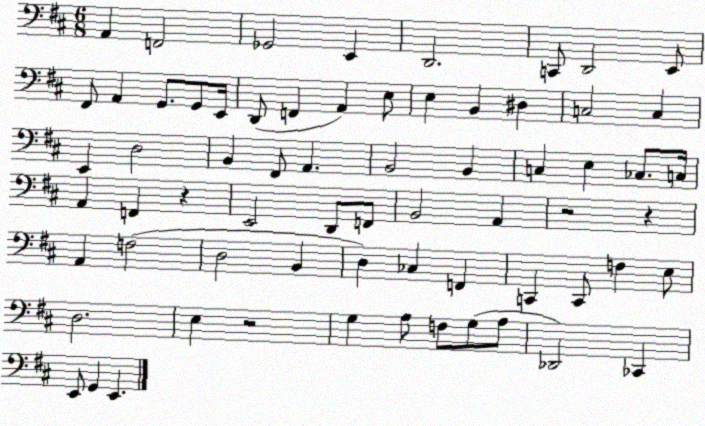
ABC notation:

X:1
T:
M:6/8
L:1/8
K:D clef=bass
A,,2 =F,,4 | _G,,4 E,,2 | D,,6 | =C,, D,,4 E,, |
F,, A,,2 G,,3/2 G,, E,,/2 | (D,, =F,,2 A,,2) E, | E,2 B,,2 ^D,2 | =C,4 =C,2 |
E,,2 D,4 | B,,2 F,, A,,3 | B,,4 B,,2 | =C,2 E,2 _C,3/2 =C,/2 |
A,,2 =F,,2 z2 | E,,4 D,, =F,, | B,,4 A,,2 | z4 z2 |
A,,2 (=F,4 | D,4 B,,2 | D,2) _C,2 =F,,2 | =C,,2 =C,, =F,2 E, |
D,6 | E,2 z4 | G,2 A, =F, (G, A, | _D,,4) _C,,2 |
E,, G,,2 E,,3 |]